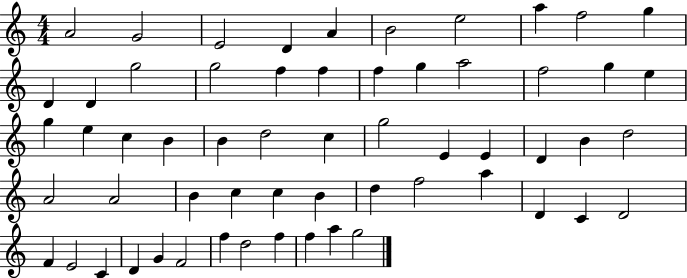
{
  \clef treble
  \numericTimeSignature
  \time 4/4
  \key c \major
  a'2 g'2 | e'2 d'4 a'4 | b'2 e''2 | a''4 f''2 g''4 | \break d'4 d'4 g''2 | g''2 f''4 f''4 | f''4 g''4 a''2 | f''2 g''4 e''4 | \break g''4 e''4 c''4 b'4 | b'4 d''2 c''4 | g''2 e'4 e'4 | d'4 b'4 d''2 | \break a'2 a'2 | b'4 c''4 c''4 b'4 | d''4 f''2 a''4 | d'4 c'4 d'2 | \break f'4 e'2 c'4 | d'4 g'4 f'2 | f''4 d''2 f''4 | f''4 a''4 g''2 | \break \bar "|."
}